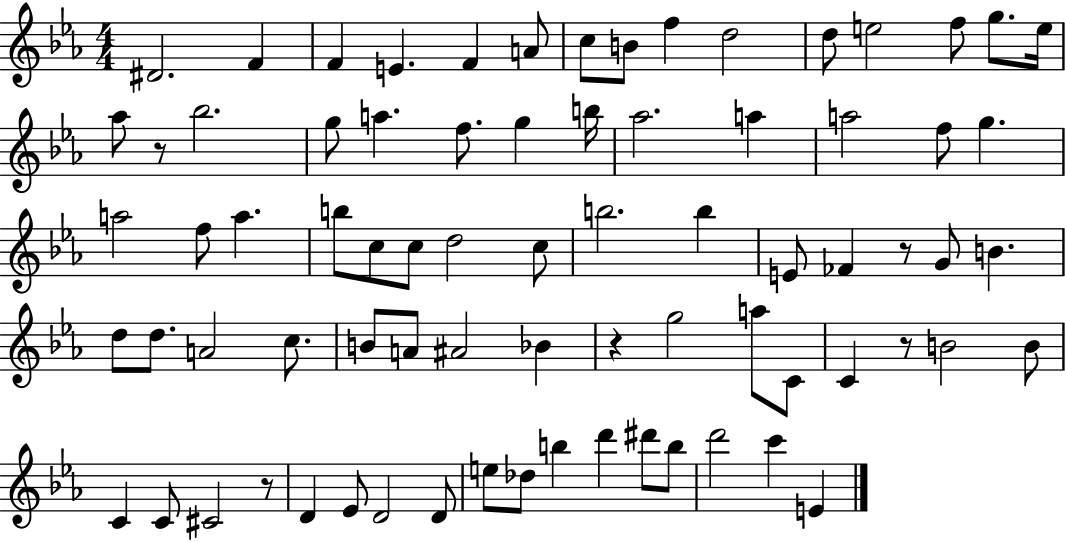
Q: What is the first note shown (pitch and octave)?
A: D#4